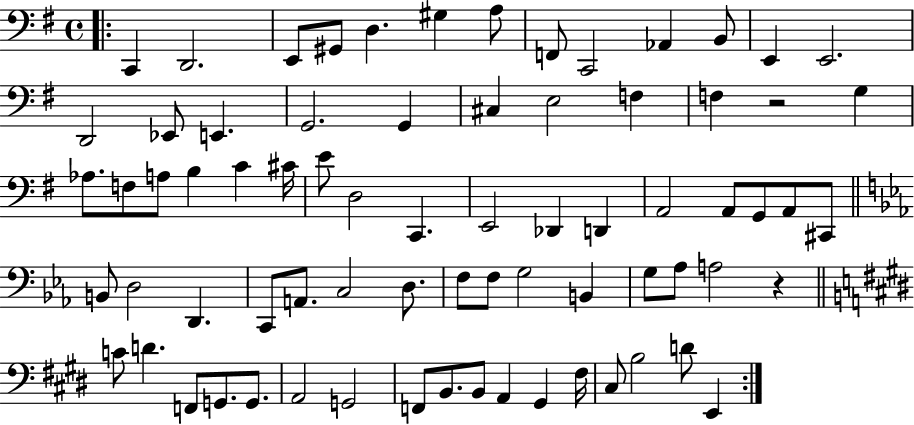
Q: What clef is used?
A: bass